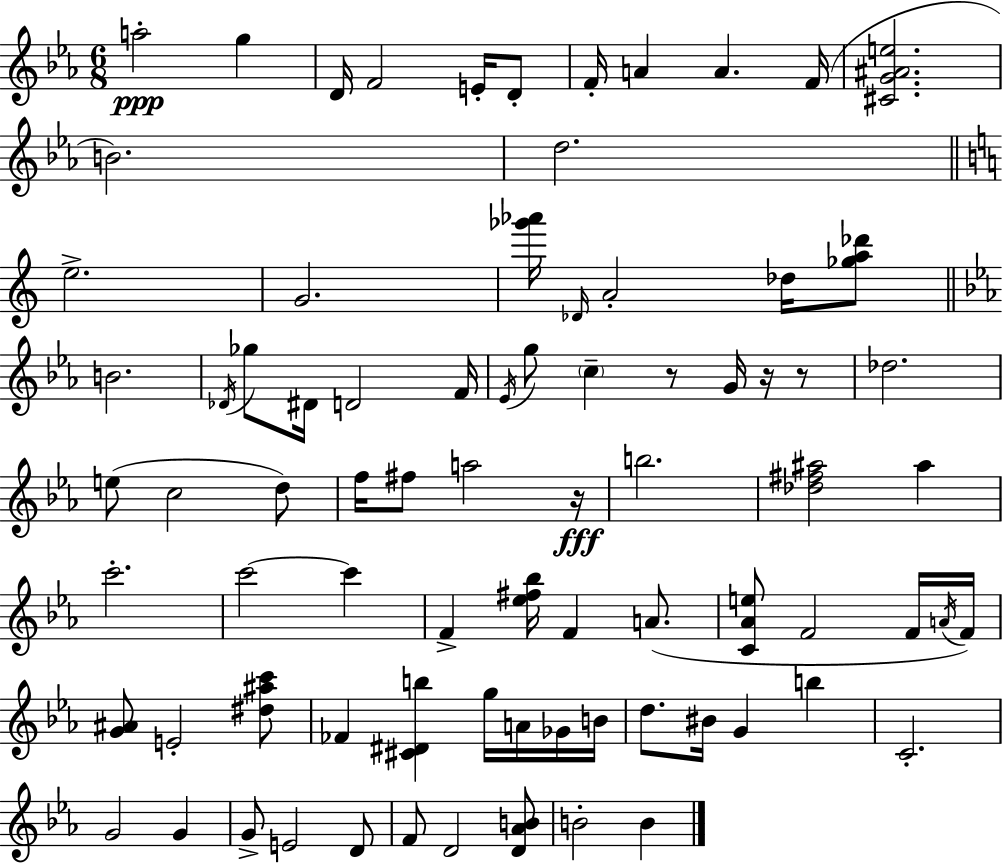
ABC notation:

X:1
T:
M:6/8
L:1/8
K:Eb
!ppp!.=a4 g2 | D/2 F4 .=E/2 .D | .F/2 =A2 =A3 (F/2 | [^CG^A=e]6 |
=B6) | d6 ||
K:C
!accent!e6 | G6 | [_g'_a']/2 {_D/2} .=A4 _d/2 [_g=a_d'] ||
K:Cm
=B6 | {/_D/2} _g ^D/2 =D4 F/2 | {/E/2} g !tenuto!c2 z G/2 z/2 z | _d6 |
(=e c4 d) | f/2 ^f =a4 !fff!z/2 | =b6 | [_d^f^a]4 ^a2 |
.c'6 | c'4- c'2 | !accent!F2 [e^fb]/2 =F2 (=A3/2 | [CA=e] F4 F/2 {/=A/2} F/2) |
[G^A] .=E4 [^d^ac'] | _F2 [^C^D=b]2 g/2 =A/2 _G/2 =B/2 | d3/2 ^B/2 G2 =b2 | .C6 |
G4 G2 | !accent!G =E4 D | F D4 [DA=B] | .=B4 =B2 |]